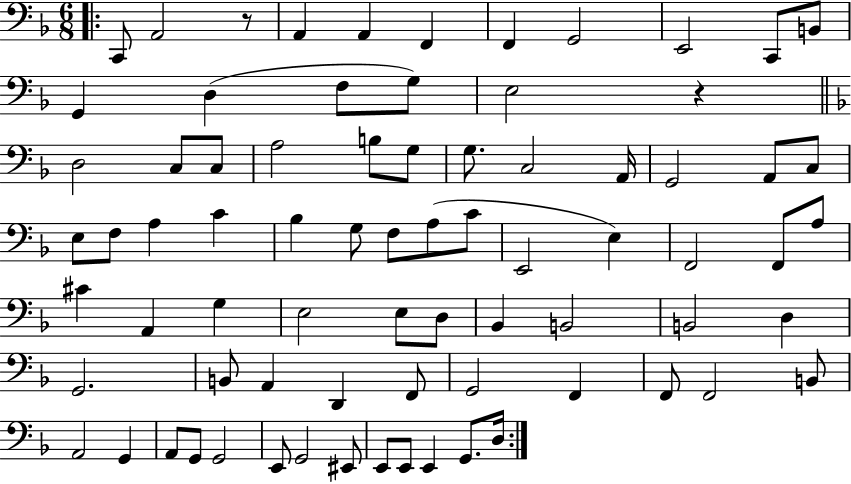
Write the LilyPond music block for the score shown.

{
  \clef bass
  \numericTimeSignature
  \time 6/8
  \key f \major
  \repeat volta 2 { \bar ".|:" c,8 a,2 r8 | a,4 a,4 f,4 | f,4 g,2 | e,2 c,8 b,8 | \break g,4 d4( f8 g8) | e2 r4 | \bar "||" \break \key d \minor d2 c8 c8 | a2 b8 g8 | g8. c2 a,16 | g,2 a,8 c8 | \break e8 f8 a4 c'4 | bes4 g8 f8 a8( c'8 | e,2 e4) | f,2 f,8 a8 | \break cis'4 a,4 g4 | e2 e8 d8 | bes,4 b,2 | b,2 d4 | \break g,2. | b,8 a,4 d,4 f,8 | g,2 f,4 | f,8 f,2 b,8 | \break a,2 g,4 | a,8 g,8 g,2 | e,8 g,2 eis,8 | e,8 e,8 e,4 g,8. d16 | \break }
}